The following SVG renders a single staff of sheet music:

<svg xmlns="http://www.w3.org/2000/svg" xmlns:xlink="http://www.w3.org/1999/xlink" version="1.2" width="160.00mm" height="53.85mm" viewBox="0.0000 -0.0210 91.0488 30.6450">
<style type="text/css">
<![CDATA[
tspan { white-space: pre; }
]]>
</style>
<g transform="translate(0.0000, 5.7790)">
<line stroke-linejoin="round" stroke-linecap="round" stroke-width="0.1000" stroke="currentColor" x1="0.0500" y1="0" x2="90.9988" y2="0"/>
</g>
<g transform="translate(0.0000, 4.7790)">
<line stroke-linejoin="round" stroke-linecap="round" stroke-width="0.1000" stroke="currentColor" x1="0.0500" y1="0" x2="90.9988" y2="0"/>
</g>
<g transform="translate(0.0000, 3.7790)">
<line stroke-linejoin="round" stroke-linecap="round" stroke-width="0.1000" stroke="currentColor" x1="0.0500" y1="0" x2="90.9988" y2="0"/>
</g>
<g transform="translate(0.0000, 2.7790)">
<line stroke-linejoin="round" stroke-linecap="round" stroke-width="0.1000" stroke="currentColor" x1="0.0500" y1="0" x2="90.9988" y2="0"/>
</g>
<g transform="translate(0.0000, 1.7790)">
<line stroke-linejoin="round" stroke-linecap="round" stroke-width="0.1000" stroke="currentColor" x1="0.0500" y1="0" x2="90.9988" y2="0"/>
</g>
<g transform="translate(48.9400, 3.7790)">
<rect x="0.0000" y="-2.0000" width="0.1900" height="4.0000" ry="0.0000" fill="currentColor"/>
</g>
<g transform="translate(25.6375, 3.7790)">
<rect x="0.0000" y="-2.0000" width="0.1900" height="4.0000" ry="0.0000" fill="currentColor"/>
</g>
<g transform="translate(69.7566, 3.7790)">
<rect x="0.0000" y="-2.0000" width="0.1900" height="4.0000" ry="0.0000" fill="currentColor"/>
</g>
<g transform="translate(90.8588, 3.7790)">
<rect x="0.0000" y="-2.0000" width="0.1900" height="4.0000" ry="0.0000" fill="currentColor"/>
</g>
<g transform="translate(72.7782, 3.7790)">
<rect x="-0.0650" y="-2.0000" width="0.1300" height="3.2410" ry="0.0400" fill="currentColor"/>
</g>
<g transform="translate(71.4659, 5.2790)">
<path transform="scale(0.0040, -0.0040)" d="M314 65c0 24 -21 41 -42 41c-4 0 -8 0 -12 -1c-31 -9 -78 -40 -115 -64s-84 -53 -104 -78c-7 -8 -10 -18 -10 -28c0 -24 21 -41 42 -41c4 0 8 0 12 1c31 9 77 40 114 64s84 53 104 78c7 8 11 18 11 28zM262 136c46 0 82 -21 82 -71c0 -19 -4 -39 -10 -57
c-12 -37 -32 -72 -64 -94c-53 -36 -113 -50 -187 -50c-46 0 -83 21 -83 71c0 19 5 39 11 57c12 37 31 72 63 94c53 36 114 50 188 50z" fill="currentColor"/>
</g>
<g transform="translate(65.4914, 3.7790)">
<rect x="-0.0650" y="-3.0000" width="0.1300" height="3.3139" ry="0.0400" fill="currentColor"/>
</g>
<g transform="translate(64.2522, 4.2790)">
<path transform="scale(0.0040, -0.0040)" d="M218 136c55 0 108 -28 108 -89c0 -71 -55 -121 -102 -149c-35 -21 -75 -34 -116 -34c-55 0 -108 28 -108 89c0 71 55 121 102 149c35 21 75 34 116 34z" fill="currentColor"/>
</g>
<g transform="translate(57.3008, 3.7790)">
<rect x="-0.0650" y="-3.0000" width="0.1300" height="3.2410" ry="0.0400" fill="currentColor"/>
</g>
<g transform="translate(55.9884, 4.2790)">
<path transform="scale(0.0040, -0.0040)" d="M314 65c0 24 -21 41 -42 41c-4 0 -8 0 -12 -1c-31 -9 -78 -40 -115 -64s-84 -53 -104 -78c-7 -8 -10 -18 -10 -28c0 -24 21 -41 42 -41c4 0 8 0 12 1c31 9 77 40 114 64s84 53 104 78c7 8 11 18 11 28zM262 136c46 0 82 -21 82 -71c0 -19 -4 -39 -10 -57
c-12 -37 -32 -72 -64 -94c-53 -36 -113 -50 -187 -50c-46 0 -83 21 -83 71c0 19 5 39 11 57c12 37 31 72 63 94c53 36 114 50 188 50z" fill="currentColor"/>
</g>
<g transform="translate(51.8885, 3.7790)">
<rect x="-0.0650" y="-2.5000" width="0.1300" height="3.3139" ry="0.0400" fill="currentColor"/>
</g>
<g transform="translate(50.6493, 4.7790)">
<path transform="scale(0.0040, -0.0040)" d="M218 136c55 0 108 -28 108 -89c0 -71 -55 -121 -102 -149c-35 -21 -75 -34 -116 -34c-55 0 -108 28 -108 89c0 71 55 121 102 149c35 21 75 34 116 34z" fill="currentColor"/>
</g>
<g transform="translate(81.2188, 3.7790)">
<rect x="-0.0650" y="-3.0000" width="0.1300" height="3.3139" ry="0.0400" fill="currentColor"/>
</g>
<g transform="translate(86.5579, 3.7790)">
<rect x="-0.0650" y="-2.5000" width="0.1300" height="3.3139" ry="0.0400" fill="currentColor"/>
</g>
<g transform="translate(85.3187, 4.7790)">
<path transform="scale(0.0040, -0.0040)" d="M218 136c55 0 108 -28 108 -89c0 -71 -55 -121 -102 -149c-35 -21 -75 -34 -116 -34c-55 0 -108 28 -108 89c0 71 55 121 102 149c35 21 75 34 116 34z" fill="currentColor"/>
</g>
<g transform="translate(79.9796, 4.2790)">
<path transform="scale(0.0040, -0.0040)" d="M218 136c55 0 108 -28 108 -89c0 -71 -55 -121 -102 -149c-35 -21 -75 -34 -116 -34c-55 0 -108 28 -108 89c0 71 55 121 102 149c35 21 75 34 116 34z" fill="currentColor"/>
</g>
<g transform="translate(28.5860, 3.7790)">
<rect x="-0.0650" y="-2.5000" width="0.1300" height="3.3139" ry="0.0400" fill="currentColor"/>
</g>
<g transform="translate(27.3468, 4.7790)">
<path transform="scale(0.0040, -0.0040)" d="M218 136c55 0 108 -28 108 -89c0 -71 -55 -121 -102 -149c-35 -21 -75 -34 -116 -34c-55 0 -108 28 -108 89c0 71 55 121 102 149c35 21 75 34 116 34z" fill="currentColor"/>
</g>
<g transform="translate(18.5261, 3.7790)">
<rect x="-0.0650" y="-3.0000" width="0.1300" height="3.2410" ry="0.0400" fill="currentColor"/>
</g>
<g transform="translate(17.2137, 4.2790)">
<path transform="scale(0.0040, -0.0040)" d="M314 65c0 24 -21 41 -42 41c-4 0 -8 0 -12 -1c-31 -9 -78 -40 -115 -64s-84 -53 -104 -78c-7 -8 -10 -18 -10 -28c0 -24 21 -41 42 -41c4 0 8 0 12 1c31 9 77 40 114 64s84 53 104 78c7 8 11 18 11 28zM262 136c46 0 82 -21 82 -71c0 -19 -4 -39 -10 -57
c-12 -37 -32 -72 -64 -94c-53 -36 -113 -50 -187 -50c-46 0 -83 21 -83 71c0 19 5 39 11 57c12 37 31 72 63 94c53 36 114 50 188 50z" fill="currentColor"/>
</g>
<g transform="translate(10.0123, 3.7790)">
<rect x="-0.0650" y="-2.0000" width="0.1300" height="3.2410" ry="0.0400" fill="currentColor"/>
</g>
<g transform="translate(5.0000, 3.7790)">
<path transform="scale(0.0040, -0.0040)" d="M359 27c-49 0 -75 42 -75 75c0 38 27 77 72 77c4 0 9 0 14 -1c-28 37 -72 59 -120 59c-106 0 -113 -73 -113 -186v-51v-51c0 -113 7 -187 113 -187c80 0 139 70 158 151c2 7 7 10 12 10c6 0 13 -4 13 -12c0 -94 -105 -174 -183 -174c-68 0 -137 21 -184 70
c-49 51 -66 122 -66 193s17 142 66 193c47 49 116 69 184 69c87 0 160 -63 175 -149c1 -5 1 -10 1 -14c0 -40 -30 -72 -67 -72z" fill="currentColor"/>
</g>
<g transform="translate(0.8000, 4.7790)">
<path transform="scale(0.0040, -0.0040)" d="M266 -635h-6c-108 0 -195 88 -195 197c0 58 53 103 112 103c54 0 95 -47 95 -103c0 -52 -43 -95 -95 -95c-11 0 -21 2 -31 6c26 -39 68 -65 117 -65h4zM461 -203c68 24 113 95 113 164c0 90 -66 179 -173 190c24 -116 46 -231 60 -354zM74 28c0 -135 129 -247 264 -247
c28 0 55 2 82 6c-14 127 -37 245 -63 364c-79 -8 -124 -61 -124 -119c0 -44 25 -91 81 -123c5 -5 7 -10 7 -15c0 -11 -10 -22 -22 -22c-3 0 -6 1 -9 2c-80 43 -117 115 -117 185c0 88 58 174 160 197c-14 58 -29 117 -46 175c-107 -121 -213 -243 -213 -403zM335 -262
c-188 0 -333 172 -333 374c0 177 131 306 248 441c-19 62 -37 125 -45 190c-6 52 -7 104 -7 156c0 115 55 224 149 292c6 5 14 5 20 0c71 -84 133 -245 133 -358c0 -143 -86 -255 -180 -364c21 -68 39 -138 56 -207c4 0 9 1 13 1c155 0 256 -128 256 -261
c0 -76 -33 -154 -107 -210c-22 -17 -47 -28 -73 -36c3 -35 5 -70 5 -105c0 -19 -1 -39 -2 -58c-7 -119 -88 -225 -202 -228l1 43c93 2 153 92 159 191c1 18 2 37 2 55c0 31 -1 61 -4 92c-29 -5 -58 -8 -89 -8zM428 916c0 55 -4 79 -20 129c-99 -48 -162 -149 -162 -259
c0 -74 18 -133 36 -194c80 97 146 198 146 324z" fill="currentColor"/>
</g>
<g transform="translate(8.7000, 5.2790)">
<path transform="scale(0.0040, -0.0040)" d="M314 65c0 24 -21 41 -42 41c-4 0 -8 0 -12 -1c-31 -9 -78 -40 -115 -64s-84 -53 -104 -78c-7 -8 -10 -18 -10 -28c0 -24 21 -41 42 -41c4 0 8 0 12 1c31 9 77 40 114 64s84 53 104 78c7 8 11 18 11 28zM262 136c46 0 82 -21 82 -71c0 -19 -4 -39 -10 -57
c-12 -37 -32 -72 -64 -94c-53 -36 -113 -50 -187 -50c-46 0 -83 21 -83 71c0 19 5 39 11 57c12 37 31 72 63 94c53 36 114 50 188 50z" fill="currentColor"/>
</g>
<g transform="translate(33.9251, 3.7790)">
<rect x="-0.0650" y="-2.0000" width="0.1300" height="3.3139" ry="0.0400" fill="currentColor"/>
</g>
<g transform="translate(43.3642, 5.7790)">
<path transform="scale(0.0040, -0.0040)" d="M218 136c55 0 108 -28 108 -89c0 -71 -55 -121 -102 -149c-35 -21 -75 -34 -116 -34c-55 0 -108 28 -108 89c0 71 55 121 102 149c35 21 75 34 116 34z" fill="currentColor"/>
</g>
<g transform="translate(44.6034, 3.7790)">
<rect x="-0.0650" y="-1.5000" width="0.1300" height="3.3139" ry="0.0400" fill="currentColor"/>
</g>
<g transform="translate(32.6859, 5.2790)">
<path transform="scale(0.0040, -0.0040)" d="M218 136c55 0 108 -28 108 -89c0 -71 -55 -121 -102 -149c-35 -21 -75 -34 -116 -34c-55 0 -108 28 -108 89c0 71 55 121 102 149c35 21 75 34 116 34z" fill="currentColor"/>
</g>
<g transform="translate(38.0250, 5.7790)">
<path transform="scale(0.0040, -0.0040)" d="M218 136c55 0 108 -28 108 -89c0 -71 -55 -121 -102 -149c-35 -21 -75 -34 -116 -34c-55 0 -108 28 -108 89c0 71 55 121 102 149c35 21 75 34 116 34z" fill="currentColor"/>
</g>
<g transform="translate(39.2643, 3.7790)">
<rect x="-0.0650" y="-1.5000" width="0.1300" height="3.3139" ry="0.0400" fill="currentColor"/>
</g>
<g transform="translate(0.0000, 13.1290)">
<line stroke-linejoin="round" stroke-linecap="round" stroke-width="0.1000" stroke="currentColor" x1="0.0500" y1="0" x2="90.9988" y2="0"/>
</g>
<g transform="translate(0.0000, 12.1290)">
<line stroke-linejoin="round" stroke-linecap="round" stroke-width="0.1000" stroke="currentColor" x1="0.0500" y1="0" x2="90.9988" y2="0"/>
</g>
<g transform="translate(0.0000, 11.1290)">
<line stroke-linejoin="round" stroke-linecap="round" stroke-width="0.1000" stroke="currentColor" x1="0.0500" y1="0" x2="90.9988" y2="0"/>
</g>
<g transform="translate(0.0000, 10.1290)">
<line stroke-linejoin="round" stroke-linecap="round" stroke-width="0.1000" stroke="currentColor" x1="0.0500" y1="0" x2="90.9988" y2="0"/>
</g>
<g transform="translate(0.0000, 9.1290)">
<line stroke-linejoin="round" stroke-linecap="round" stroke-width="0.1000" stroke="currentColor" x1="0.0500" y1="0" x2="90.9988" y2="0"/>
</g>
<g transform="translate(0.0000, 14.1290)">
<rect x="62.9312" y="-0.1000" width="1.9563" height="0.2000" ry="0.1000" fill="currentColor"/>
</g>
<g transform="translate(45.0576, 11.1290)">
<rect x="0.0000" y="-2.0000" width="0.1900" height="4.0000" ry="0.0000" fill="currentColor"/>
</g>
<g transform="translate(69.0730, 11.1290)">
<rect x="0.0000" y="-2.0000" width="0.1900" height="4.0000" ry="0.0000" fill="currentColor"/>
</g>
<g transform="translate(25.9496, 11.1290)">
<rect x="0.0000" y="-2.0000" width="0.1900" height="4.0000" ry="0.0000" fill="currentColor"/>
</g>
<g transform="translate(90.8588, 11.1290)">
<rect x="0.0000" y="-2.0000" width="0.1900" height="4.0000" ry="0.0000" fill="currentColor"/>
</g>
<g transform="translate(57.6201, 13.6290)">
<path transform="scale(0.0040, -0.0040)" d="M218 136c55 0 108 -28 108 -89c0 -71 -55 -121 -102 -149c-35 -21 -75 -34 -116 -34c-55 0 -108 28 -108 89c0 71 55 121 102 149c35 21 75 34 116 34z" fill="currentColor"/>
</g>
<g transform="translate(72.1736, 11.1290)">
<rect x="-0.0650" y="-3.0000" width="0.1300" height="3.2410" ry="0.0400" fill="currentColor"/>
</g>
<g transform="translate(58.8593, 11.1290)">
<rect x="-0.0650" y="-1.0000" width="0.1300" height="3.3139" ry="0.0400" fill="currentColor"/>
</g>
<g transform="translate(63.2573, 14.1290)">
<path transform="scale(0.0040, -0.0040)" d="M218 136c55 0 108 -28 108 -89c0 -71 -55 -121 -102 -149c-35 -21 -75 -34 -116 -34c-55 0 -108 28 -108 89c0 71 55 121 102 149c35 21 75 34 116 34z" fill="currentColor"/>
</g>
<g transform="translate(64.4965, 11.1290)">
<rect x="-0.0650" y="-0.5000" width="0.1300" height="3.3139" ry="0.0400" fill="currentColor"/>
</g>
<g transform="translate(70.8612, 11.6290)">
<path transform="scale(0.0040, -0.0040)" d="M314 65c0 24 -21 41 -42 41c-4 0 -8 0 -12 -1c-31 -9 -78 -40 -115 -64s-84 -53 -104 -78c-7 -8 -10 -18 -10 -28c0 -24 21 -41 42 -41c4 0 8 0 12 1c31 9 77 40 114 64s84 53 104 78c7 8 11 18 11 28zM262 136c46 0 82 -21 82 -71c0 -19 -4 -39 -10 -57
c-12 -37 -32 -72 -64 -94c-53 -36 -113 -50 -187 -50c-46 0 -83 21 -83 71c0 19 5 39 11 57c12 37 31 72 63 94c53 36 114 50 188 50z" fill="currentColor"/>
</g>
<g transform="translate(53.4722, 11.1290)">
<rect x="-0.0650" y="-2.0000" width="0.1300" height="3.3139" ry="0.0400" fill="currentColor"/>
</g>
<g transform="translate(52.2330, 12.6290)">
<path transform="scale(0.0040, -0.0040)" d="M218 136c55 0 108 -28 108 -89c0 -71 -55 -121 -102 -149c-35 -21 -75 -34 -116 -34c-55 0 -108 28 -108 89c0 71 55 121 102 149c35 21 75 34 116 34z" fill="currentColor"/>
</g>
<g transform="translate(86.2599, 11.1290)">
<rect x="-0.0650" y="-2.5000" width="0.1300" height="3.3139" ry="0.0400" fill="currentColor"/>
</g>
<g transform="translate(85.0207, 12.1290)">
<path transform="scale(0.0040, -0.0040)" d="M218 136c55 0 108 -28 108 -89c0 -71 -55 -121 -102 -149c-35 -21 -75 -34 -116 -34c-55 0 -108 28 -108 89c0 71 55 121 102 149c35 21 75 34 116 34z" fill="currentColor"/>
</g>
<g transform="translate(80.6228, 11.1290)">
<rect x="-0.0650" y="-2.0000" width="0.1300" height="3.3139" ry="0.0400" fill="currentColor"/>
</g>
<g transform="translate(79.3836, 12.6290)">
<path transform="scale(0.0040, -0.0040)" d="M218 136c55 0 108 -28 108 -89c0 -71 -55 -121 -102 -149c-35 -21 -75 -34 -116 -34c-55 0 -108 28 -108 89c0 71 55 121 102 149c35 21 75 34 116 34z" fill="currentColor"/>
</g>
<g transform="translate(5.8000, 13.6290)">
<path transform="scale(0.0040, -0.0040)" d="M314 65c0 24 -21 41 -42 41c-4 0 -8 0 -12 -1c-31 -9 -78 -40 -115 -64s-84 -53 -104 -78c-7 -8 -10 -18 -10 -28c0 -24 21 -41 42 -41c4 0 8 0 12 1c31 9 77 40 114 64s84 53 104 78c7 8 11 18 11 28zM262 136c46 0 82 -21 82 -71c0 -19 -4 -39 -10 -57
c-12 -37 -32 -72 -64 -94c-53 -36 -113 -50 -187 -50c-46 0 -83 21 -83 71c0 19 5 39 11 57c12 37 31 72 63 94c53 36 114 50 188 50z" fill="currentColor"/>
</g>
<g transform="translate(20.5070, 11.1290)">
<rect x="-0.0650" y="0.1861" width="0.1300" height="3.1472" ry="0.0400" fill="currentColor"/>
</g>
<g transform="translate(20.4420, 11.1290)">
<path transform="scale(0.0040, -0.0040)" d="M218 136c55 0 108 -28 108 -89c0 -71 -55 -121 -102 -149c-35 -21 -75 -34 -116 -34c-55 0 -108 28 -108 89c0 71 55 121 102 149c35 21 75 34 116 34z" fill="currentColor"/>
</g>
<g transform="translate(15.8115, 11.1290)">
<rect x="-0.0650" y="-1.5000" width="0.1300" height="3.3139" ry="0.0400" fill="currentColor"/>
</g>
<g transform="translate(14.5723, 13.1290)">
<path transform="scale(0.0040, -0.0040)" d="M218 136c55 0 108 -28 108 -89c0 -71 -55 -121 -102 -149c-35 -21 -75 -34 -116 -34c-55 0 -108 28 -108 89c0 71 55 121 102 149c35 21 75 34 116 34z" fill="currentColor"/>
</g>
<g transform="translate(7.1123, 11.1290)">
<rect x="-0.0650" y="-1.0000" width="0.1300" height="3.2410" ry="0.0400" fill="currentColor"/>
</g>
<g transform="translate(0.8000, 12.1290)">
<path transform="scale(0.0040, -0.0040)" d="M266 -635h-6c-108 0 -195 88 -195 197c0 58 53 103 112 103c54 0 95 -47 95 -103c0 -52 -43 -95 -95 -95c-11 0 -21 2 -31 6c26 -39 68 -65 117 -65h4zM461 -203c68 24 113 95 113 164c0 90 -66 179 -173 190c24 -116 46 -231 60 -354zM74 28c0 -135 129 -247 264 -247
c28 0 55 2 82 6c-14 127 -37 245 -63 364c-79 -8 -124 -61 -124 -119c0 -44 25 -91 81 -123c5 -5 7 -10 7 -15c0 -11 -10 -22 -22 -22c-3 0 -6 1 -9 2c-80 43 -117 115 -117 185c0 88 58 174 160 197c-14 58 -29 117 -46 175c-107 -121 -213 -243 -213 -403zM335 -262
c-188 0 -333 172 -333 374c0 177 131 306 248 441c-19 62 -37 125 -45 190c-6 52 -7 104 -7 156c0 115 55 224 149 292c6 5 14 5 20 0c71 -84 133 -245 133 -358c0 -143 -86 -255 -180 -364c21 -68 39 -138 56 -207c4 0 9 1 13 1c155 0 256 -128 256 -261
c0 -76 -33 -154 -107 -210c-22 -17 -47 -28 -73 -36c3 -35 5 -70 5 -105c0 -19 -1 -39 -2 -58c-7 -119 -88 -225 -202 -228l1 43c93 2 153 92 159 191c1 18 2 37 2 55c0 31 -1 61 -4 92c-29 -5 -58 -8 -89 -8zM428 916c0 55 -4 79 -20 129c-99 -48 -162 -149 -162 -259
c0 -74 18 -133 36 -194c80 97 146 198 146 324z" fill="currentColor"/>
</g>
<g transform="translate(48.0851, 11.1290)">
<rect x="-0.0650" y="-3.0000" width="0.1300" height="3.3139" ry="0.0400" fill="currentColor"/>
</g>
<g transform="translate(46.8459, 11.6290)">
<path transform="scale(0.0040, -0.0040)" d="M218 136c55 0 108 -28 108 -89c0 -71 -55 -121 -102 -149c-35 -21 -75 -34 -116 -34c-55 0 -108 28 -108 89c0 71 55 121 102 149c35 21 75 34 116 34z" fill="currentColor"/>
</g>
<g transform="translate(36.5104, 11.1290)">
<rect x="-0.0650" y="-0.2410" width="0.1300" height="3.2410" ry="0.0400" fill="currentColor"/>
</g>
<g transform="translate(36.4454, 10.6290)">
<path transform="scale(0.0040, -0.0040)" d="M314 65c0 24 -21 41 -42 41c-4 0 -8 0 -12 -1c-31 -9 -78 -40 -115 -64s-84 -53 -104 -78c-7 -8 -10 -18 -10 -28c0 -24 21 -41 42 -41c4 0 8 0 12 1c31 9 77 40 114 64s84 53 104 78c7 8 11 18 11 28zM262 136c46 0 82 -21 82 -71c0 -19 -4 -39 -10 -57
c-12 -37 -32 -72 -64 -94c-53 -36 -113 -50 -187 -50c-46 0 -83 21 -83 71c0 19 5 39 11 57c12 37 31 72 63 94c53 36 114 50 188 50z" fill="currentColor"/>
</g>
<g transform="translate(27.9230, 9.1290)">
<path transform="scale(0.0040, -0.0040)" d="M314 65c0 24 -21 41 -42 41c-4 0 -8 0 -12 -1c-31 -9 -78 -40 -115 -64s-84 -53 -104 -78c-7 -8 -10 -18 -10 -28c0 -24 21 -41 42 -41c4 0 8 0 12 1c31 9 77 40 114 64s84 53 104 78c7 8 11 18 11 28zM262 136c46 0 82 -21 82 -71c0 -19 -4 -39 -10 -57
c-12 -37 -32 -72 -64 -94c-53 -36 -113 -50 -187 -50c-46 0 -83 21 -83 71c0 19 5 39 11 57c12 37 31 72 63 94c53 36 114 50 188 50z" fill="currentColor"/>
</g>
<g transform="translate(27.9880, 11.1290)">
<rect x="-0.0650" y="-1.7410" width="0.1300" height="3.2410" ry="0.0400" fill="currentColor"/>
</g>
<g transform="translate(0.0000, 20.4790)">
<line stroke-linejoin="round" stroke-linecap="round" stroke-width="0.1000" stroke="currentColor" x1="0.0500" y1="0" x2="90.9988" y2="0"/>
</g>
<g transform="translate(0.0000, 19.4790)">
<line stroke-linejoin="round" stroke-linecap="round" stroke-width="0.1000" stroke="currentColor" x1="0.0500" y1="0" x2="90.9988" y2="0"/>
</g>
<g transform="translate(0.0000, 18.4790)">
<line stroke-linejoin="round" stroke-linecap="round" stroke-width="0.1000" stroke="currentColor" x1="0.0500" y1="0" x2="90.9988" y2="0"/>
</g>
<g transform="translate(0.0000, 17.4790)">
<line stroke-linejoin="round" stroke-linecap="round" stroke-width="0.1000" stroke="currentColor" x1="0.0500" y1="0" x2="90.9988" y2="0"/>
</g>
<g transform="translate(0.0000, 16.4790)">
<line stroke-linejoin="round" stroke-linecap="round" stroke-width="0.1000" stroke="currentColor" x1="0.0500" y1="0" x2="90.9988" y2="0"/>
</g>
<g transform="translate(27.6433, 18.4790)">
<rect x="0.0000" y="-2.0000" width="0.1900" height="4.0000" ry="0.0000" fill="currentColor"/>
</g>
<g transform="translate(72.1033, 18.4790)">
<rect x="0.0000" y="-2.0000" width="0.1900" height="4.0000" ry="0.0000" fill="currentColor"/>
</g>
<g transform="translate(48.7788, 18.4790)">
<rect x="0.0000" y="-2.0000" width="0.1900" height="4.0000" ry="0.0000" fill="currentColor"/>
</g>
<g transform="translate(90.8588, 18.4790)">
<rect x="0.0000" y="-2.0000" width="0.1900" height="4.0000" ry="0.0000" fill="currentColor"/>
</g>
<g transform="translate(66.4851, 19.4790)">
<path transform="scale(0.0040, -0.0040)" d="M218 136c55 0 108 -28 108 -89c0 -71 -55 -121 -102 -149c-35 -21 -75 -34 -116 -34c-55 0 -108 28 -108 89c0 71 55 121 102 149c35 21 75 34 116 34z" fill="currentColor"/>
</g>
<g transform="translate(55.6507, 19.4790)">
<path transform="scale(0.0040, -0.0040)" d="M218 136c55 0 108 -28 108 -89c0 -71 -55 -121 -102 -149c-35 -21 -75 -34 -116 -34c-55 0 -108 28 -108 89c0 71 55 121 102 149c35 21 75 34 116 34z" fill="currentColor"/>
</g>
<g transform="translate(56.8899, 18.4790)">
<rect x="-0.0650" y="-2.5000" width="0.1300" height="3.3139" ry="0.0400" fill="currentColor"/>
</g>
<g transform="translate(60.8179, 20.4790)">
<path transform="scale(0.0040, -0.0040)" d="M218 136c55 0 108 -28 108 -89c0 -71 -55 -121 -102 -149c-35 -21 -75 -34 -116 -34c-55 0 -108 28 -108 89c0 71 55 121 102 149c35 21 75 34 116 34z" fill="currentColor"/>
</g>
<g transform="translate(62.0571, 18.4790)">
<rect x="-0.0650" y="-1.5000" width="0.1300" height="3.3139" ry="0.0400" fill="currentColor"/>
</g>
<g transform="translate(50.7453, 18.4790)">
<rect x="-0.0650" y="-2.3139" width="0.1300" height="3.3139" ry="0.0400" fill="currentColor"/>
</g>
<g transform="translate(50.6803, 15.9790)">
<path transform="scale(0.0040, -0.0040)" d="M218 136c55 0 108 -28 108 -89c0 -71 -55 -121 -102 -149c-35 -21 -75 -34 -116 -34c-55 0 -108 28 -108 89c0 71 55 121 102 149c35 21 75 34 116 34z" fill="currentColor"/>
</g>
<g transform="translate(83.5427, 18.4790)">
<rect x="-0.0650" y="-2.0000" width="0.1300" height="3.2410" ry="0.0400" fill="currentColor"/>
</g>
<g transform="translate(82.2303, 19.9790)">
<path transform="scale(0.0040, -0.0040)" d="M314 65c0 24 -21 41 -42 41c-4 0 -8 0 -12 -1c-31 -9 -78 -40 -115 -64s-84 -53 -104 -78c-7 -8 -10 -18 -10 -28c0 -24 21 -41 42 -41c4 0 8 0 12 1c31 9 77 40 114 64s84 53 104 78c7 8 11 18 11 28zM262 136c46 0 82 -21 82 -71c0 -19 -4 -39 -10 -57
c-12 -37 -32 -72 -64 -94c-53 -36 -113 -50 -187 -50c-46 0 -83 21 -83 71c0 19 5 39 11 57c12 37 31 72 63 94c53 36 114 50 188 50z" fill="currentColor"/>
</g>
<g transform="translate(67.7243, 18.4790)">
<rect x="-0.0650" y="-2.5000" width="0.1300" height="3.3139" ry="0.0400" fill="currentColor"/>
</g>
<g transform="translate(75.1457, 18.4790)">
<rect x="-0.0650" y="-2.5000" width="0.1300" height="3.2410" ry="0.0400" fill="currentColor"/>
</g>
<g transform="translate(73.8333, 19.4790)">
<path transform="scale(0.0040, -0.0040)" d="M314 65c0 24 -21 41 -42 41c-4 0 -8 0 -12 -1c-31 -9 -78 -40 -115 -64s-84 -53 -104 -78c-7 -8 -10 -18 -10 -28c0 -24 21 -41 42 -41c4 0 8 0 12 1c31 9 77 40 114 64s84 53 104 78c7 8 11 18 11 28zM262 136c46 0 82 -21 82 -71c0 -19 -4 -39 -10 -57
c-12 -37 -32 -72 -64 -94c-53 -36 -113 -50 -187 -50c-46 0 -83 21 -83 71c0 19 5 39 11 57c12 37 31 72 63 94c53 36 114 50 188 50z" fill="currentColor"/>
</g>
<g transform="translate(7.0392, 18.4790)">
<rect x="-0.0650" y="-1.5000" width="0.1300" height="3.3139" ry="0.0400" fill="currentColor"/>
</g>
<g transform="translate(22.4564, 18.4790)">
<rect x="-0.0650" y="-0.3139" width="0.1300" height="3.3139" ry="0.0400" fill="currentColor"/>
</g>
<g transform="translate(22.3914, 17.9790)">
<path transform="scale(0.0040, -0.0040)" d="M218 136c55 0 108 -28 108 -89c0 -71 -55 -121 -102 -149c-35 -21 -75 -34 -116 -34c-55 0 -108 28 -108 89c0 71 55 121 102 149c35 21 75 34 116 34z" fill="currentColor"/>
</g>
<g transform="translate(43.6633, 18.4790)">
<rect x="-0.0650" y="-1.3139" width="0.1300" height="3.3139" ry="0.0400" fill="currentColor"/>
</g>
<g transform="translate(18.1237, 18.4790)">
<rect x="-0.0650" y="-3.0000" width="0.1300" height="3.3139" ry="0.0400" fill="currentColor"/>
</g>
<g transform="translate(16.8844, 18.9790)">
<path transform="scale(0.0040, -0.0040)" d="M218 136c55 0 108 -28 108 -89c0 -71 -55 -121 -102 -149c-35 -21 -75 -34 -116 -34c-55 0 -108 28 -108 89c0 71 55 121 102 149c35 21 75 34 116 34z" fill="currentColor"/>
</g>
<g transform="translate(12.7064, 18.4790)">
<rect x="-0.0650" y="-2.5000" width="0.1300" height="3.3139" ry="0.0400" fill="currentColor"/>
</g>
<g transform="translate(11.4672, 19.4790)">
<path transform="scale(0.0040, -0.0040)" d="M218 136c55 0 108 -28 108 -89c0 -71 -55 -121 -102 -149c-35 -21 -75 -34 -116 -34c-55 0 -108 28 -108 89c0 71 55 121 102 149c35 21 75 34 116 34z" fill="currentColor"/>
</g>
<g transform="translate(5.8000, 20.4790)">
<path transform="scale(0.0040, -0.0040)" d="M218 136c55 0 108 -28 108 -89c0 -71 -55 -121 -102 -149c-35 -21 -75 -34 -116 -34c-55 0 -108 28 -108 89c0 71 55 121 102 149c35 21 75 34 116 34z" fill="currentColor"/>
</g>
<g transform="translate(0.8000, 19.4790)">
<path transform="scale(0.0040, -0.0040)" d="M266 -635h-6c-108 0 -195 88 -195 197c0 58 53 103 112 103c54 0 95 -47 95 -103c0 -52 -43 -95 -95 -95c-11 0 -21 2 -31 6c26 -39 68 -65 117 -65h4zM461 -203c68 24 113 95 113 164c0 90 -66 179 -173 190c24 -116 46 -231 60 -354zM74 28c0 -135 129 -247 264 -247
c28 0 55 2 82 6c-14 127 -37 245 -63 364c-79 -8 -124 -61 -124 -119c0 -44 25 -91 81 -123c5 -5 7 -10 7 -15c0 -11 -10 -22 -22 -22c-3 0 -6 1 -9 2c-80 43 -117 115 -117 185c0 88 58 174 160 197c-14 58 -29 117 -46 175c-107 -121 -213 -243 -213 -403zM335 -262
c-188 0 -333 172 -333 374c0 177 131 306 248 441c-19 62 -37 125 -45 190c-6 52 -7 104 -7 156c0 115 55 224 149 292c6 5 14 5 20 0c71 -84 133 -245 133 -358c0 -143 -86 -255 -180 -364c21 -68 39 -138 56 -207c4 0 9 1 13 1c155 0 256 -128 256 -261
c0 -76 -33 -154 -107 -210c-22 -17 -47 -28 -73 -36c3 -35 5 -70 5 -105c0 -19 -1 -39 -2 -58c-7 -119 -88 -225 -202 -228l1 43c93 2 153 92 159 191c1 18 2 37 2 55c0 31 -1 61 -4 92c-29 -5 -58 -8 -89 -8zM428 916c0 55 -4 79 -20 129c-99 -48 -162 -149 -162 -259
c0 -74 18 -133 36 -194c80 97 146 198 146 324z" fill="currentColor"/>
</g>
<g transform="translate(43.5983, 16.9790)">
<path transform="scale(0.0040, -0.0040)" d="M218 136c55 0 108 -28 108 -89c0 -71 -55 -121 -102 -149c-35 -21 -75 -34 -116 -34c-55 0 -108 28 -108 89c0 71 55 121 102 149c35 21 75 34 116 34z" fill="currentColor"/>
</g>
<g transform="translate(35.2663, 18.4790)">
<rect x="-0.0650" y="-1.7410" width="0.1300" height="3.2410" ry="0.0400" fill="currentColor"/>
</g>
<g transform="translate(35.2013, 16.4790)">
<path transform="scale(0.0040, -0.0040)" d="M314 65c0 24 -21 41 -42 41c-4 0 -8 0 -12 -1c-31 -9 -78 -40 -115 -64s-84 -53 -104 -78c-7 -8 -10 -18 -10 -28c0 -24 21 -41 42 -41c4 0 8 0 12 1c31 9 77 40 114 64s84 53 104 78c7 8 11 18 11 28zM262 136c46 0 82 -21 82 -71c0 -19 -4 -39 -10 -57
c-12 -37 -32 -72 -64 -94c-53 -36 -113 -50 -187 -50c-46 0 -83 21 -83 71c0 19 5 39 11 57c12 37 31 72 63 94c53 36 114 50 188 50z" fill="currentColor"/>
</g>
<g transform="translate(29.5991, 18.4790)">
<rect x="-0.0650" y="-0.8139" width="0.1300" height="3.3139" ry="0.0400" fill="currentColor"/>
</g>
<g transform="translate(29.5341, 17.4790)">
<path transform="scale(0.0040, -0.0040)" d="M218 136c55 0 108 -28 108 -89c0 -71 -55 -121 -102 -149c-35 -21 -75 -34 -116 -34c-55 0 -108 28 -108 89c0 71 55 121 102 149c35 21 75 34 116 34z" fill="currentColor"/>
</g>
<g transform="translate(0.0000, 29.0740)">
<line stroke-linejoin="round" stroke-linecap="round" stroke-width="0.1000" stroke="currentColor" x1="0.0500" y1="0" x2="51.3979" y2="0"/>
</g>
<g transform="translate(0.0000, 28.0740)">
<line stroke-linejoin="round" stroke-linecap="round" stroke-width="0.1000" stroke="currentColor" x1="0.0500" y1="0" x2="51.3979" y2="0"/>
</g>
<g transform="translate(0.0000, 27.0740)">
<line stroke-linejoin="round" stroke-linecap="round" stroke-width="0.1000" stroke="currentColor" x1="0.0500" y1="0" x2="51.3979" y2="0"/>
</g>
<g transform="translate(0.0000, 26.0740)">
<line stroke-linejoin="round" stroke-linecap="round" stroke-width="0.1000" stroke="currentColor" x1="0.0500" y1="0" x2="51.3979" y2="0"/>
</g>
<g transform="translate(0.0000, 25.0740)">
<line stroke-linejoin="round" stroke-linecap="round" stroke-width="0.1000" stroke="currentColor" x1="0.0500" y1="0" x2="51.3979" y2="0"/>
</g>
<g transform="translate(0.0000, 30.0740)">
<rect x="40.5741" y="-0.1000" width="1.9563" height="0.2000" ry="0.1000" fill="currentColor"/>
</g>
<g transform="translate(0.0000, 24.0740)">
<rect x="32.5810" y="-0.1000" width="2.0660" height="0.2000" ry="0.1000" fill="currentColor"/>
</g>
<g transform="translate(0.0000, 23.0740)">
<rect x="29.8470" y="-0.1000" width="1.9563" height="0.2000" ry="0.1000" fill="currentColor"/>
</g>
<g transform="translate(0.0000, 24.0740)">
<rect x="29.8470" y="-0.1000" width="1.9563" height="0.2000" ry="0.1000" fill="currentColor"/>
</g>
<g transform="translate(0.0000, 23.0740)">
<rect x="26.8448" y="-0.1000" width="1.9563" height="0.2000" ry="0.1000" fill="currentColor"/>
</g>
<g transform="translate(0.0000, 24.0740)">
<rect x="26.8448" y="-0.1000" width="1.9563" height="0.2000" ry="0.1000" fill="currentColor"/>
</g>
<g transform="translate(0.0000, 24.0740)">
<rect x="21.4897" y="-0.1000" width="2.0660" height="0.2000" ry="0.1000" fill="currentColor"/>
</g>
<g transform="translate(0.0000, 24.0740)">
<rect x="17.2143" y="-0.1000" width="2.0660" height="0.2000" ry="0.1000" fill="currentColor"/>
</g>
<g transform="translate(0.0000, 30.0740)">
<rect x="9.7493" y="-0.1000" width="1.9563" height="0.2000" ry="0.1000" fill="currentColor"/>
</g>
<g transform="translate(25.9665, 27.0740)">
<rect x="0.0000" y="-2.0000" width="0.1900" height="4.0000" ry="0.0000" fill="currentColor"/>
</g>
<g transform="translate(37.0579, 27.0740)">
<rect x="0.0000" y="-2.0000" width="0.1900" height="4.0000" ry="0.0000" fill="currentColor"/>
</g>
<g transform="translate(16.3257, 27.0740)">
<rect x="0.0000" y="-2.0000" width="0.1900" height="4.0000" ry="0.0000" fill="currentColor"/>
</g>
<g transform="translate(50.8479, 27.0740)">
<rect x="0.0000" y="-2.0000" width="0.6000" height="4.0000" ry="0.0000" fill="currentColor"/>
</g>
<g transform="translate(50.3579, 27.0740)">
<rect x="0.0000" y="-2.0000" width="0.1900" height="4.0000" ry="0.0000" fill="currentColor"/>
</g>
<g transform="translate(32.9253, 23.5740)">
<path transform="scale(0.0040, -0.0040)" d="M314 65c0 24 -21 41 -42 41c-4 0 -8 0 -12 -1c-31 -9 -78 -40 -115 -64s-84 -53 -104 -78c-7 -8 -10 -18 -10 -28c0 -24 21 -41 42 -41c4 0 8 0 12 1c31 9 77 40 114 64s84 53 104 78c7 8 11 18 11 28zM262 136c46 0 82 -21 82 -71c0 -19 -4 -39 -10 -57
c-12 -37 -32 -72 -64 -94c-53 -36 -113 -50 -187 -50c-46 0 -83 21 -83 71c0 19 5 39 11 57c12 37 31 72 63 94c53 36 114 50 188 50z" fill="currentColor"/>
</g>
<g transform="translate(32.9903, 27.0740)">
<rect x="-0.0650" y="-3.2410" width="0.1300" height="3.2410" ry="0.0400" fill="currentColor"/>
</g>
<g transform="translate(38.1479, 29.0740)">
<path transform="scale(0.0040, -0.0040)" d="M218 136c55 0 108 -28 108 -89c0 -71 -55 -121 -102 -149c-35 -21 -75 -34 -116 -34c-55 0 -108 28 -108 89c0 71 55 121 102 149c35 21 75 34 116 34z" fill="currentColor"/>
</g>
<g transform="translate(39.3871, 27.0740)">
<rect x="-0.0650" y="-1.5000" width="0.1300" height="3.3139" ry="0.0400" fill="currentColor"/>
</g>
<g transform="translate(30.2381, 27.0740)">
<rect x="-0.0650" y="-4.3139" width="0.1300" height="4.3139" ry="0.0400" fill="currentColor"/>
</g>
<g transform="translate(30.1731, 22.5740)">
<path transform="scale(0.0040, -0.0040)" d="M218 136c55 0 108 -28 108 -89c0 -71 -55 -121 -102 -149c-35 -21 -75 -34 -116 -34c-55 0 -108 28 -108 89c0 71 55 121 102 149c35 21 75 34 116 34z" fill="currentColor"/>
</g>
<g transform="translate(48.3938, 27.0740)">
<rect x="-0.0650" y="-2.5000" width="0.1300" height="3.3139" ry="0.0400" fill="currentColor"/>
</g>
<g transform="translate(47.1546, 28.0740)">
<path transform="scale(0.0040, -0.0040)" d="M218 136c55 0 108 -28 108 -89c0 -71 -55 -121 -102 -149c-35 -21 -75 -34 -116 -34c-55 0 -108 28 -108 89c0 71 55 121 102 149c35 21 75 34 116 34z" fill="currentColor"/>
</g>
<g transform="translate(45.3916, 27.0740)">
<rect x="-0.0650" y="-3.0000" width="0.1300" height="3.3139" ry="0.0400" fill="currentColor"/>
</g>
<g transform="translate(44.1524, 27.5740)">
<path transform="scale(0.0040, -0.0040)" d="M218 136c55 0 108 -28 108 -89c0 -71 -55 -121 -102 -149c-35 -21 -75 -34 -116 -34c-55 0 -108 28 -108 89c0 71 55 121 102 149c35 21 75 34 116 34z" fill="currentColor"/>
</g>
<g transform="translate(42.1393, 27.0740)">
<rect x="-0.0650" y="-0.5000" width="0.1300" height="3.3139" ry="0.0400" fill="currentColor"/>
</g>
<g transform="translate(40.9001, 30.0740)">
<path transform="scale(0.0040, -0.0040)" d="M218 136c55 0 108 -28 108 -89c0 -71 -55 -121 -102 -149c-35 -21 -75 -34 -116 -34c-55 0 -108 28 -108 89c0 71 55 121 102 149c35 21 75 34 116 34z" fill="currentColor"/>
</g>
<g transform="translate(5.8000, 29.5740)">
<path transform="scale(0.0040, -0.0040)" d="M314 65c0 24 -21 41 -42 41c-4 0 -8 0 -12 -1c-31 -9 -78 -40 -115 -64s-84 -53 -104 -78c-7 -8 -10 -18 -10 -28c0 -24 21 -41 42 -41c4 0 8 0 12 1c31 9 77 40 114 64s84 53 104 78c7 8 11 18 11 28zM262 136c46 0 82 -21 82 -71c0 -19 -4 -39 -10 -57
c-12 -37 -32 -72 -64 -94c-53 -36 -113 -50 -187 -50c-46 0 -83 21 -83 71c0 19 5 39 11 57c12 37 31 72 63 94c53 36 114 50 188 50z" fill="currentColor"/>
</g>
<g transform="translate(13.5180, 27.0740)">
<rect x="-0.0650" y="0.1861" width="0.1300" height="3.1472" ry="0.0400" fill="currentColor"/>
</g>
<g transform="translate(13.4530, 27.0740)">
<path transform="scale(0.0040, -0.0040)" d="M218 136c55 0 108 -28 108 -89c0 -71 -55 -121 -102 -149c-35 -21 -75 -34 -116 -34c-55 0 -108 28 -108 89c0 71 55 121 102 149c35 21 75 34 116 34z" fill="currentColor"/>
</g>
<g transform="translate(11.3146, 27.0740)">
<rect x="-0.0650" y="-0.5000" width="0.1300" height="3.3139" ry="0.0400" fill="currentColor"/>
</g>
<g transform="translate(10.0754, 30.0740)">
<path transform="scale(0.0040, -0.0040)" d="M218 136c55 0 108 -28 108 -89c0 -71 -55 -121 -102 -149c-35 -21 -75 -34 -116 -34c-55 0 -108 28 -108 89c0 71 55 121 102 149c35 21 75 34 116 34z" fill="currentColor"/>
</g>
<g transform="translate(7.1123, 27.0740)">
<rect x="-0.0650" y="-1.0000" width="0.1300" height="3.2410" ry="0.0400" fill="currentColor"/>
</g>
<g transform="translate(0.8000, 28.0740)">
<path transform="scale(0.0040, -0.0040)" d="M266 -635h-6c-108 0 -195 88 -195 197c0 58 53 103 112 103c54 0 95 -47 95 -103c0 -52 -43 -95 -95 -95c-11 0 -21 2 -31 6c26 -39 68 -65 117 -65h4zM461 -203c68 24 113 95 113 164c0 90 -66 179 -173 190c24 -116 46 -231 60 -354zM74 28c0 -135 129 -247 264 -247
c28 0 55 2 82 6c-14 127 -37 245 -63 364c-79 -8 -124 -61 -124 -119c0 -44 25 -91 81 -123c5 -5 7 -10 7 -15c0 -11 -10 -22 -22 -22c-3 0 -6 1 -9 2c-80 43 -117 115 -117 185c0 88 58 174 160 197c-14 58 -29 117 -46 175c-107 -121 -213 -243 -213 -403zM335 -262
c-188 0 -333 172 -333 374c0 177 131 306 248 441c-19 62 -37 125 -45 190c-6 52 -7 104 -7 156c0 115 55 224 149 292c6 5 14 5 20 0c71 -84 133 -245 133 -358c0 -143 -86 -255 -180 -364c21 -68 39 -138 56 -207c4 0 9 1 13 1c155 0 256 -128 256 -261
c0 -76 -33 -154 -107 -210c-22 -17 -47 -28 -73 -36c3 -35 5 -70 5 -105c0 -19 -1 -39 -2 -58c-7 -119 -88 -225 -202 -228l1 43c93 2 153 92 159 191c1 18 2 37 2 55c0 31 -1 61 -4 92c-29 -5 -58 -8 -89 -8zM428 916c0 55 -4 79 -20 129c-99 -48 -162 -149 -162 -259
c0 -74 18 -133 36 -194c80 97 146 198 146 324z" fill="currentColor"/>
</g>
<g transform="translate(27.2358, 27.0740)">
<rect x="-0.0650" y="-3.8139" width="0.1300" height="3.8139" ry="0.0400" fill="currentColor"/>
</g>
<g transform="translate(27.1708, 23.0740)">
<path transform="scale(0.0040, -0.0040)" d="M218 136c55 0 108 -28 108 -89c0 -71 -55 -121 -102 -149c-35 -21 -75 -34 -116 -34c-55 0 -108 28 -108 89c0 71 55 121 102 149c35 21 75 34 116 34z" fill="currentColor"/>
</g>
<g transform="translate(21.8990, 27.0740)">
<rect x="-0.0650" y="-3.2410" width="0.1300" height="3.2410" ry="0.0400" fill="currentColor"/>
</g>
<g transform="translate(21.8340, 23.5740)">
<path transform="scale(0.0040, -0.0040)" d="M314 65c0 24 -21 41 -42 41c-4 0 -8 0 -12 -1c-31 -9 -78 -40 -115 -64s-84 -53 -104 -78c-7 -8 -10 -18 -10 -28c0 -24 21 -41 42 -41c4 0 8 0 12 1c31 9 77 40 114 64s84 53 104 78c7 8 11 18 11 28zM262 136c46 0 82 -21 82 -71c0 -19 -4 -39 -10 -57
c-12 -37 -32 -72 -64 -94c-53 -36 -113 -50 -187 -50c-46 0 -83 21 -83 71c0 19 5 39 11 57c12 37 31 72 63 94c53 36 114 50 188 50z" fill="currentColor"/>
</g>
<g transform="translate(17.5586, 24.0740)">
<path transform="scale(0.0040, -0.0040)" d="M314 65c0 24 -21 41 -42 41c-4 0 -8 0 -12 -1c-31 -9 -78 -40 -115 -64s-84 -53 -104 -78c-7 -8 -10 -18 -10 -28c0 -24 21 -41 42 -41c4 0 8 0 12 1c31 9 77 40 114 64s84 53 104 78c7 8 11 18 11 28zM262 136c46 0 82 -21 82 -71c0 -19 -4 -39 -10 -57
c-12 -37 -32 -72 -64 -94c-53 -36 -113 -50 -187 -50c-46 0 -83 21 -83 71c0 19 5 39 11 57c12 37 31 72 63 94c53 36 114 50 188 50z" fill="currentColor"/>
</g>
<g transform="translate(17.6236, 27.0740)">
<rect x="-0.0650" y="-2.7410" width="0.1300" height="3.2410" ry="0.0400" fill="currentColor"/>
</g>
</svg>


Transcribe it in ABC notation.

X:1
T:
M:C
L:1/8
K:C
F4 A4 | G2 F2 E2 E2 | G2 A4 A2 | F4 A2 G2 |
D4 E2 B2 | f4 c4 | A2 F2 D2 C2 | A4 F2 G2 |
E2 G2 A2 c2 | d2 f4 e2 | g2 G2 E2 G2 | G4 F4 |
D4 C2 B2 | a4 b4 | c'2 d'2 b4 | E2 C2 A2 G2 |]